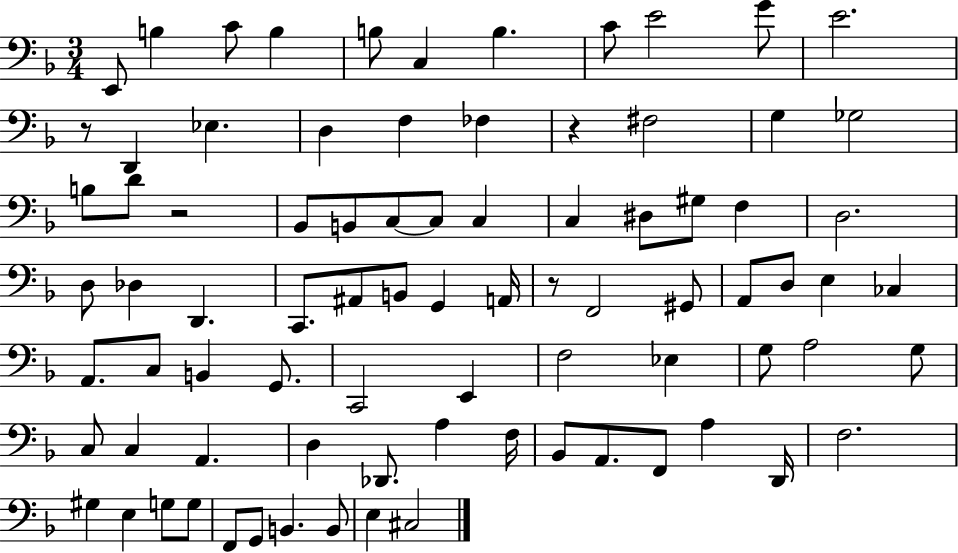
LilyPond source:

{
  \clef bass
  \numericTimeSignature
  \time 3/4
  \key f \major
  e,8 b4 c'8 b4 | b8 c4 b4. | c'8 e'2 g'8 | e'2. | \break r8 d,4 ees4. | d4 f4 fes4 | r4 fis2 | g4 ges2 | \break b8 d'8 r2 | bes,8 b,8 c8~ c8 c4 | c4 dis8 gis8 f4 | d2. | \break d8 des4 d,4. | c,8. ais,8 b,8 g,4 a,16 | r8 f,2 gis,8 | a,8 d8 e4 ces4 | \break a,8. c8 b,4 g,8. | c,2 e,4 | f2 ees4 | g8 a2 g8 | \break c8 c4 a,4. | d4 des,8. a4 f16 | bes,8 a,8. f,8 a4 d,16 | f2. | \break gis4 e4 g8 g8 | f,8 g,8 b,4. b,8 | e4 cis2 | \bar "|."
}